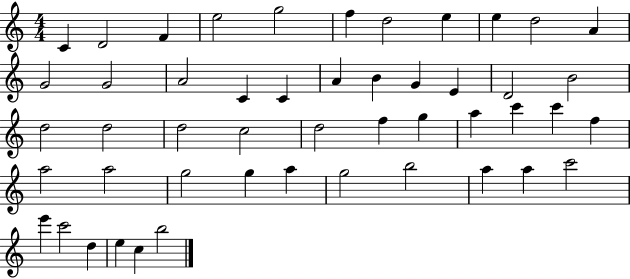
{
  \clef treble
  \numericTimeSignature
  \time 4/4
  \key c \major
  c'4 d'2 f'4 | e''2 g''2 | f''4 d''2 e''4 | e''4 d''2 a'4 | \break g'2 g'2 | a'2 c'4 c'4 | a'4 b'4 g'4 e'4 | d'2 b'2 | \break d''2 d''2 | d''2 c''2 | d''2 f''4 g''4 | a''4 c'''4 c'''4 f''4 | \break a''2 a''2 | g''2 g''4 a''4 | g''2 b''2 | a''4 a''4 c'''2 | \break e'''4 c'''2 d''4 | e''4 c''4 b''2 | \bar "|."
}